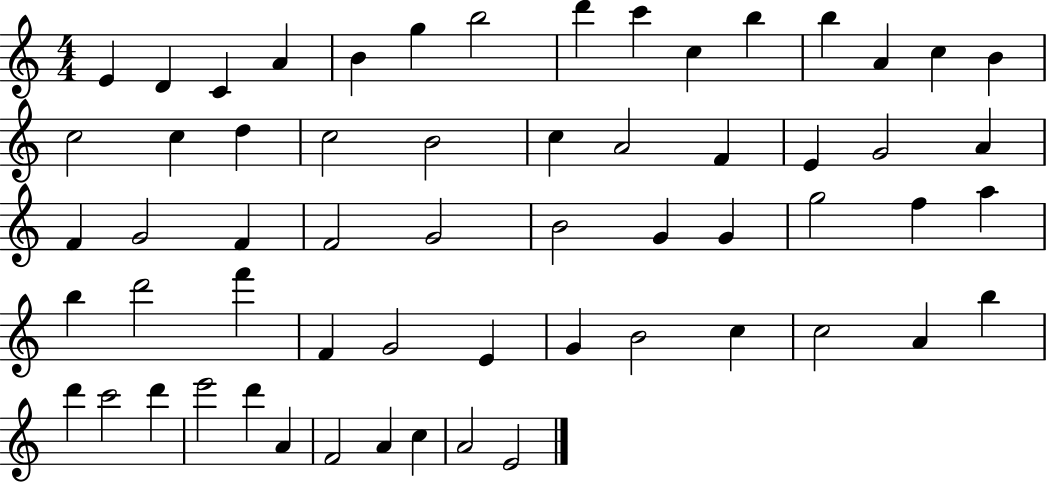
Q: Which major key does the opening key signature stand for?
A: C major